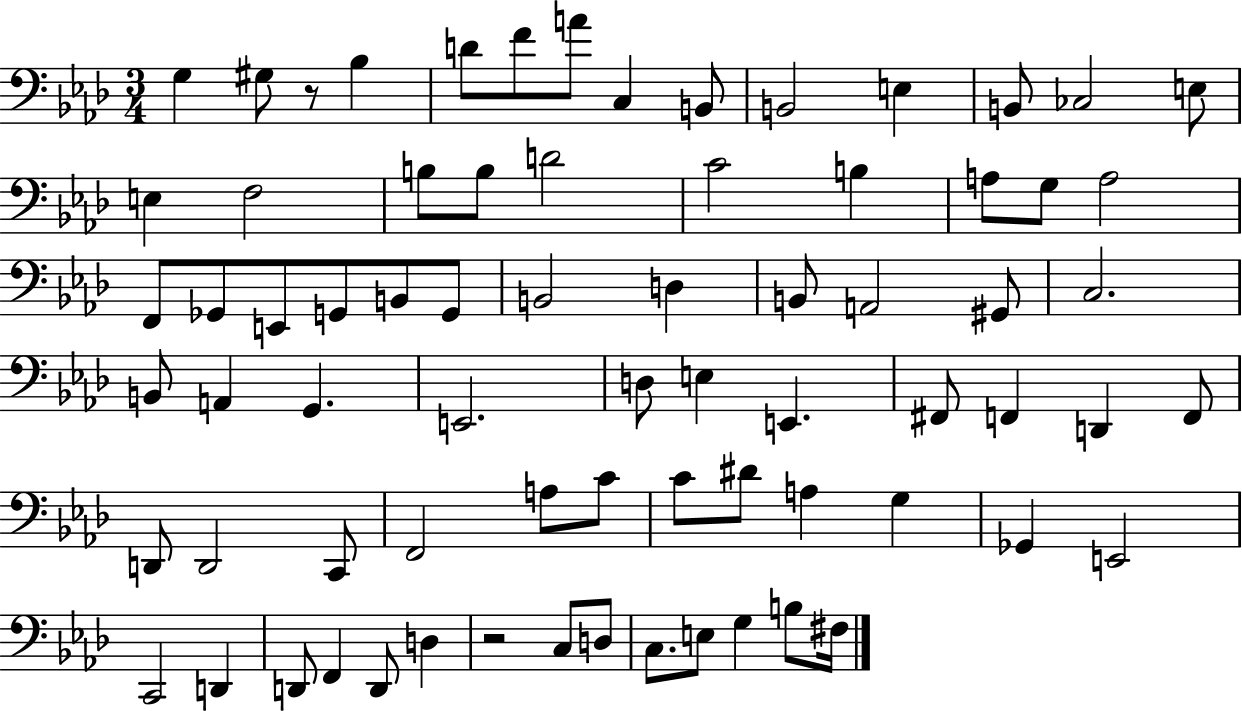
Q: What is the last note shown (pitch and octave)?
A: F#3